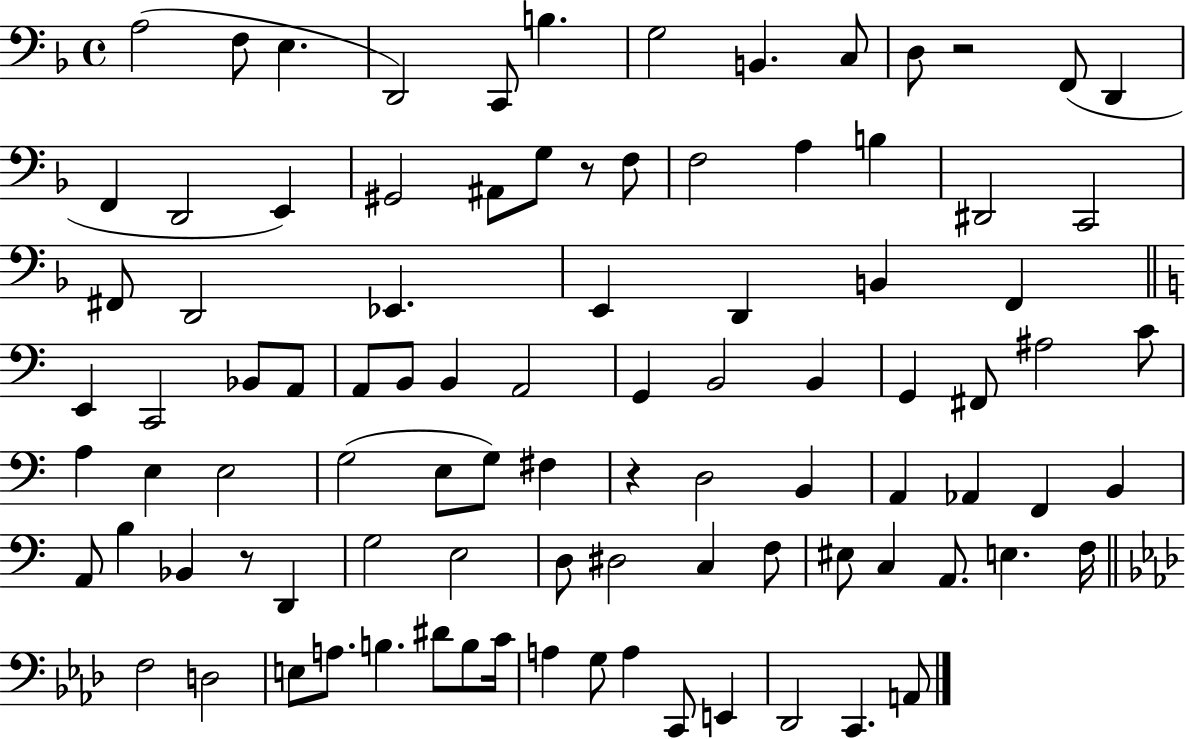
X:1
T:
M:C
L:1/8
K:F clef=bass
(A,4 F, E,3 | D,,4) C,, =B,3 | G,4 =B,,3 C, | D, z4 (F,, D,,2 |
F,,2 D,,4 E,,2) | ^G,,4 ^A,, =G, z F, | F,4 A,2 =B,2 | ^D,,4 C,,4 |
^F,, D,,4 _E,,3 | E,,2 D,,2 =B,,2 F,,2 ||
K:C clef=bass
E,,2 C,,4 _B,, A,, | A,, B,, B,,2 A,,4 | G,,2 B,,4 B,,2 | G,,2 ^F,, ^A,4 C |
A,2 E,2 E,4 | (G,4 E, G,) ^F,2 | z2 D,4 B,,2 | A,,2 _A,,2 F,,2 B,,2 |
A,, B,2 _B,,2 z D,,2 | G,4 E,4 | D, ^D,4 C,2 F, | ^E, C,2 A,,3/2 =E,3 F,/2 ||
K:Ab clef=bass
F,4 =D,4 | =E, =A,3/2 =B,3 ^D =B, C/2 | =A,2 G, =A,2 C,, =E,,2 | D,,4 C,,3 =A,, |]